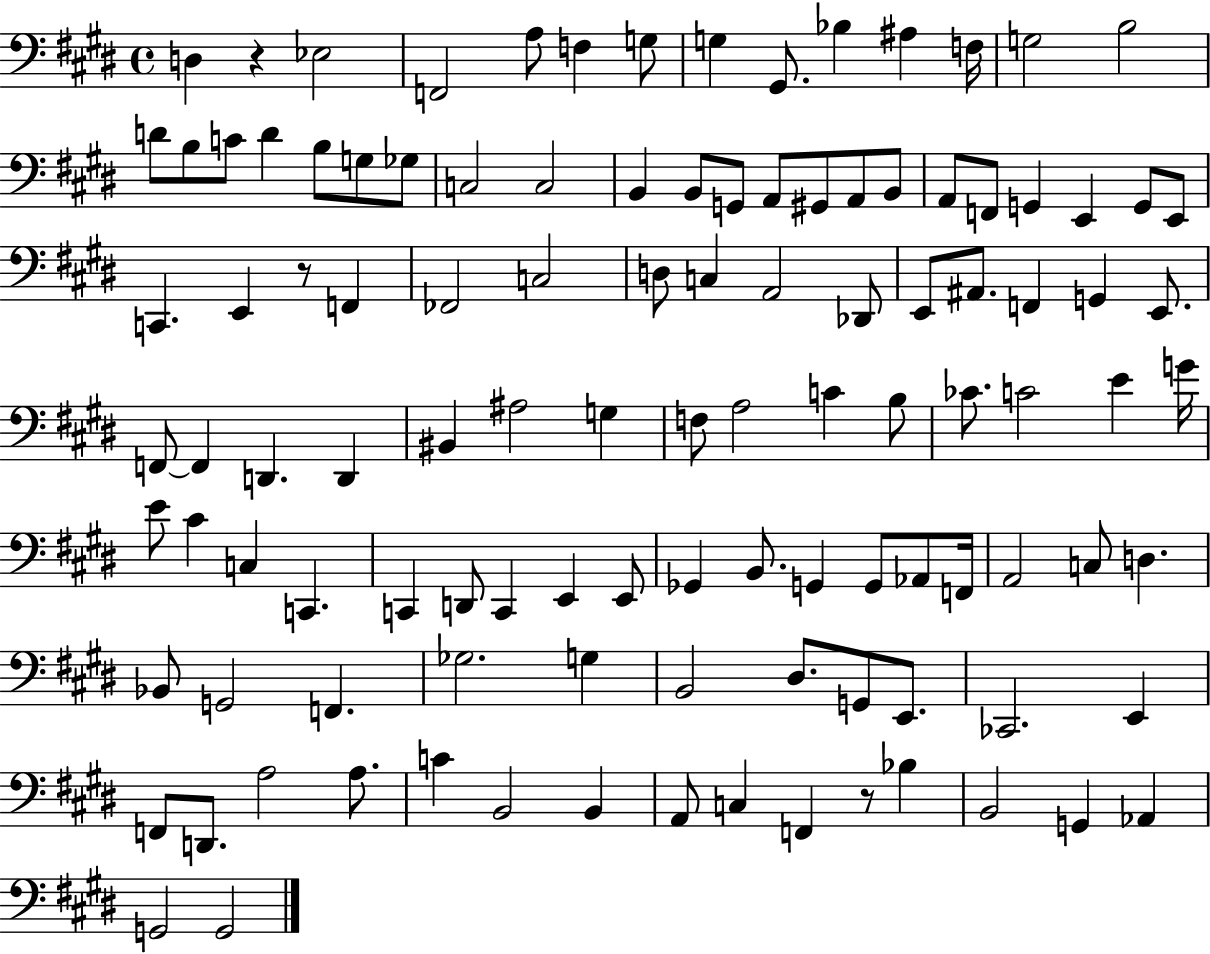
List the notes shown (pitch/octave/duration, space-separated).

D3/q R/q Eb3/h F2/h A3/e F3/q G3/e G3/q G#2/e. Bb3/q A#3/q F3/s G3/h B3/h D4/e B3/e C4/e D4/q B3/e G3/e Gb3/e C3/h C3/h B2/q B2/e G2/e A2/e G#2/e A2/e B2/e A2/e F2/e G2/q E2/q G2/e E2/e C2/q. E2/q R/e F2/q Fb2/h C3/h D3/e C3/q A2/h Db2/e E2/e A#2/e. F2/q G2/q E2/e. F2/e F2/q D2/q. D2/q B#2/q A#3/h G3/q F3/e A3/h C4/q B3/e Cb4/e. C4/h E4/q G4/s E4/e C#4/q C3/q C2/q. C2/q D2/e C2/q E2/q E2/e Gb2/q B2/e. G2/q G2/e Ab2/e F2/s A2/h C3/e D3/q. Bb2/e G2/h F2/q. Gb3/h. G3/q B2/h D#3/e. G2/e E2/e. Cb2/h. E2/q F2/e D2/e. A3/h A3/e. C4/q B2/h B2/q A2/e C3/q F2/q R/e Bb3/q B2/h G2/q Ab2/q G2/h G2/h